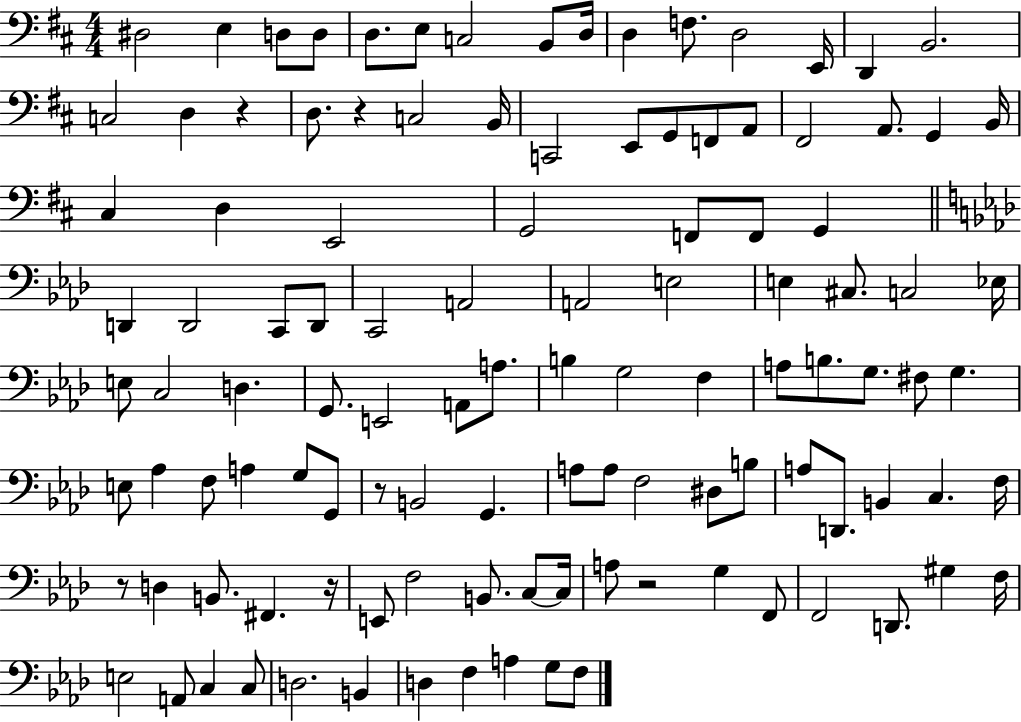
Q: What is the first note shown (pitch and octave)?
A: D#3